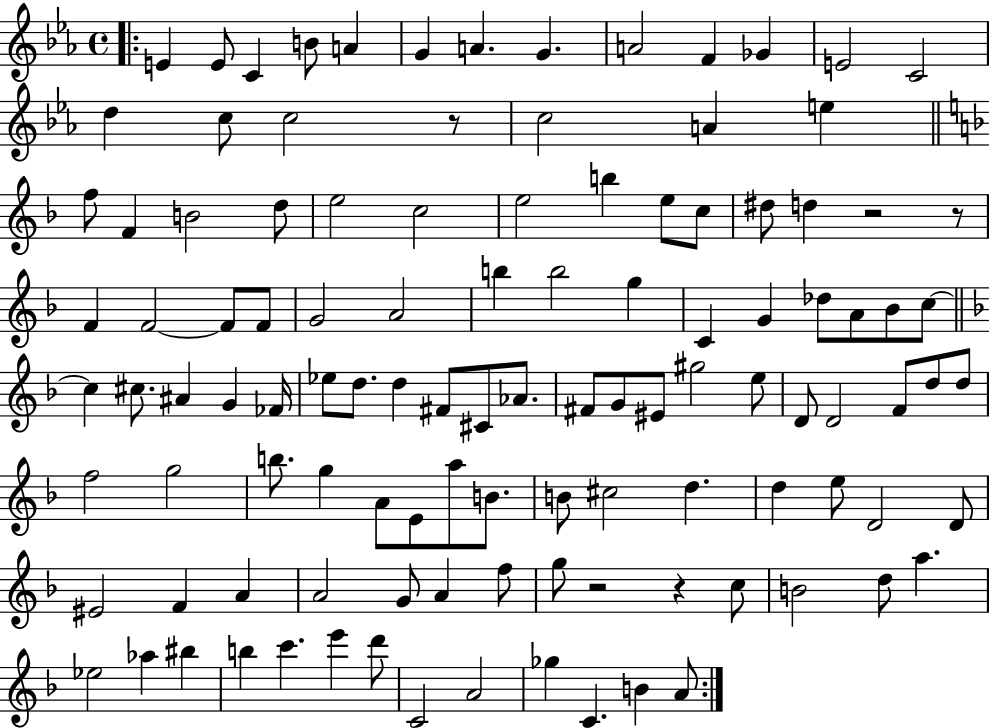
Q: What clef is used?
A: treble